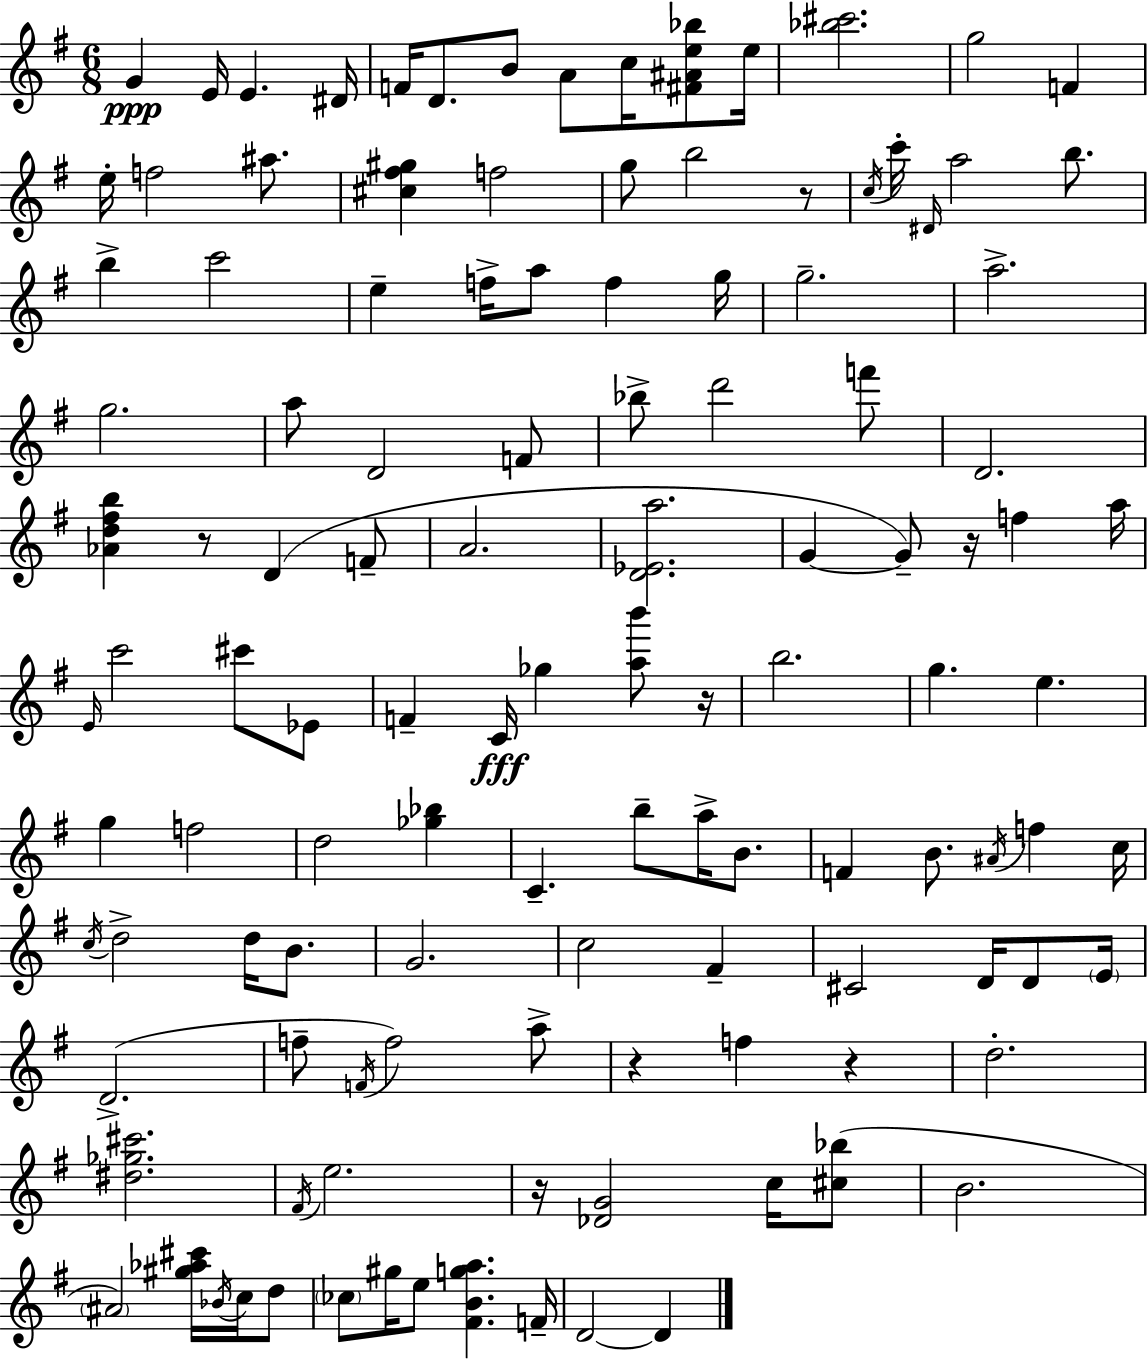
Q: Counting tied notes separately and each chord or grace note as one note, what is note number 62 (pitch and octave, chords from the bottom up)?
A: G5